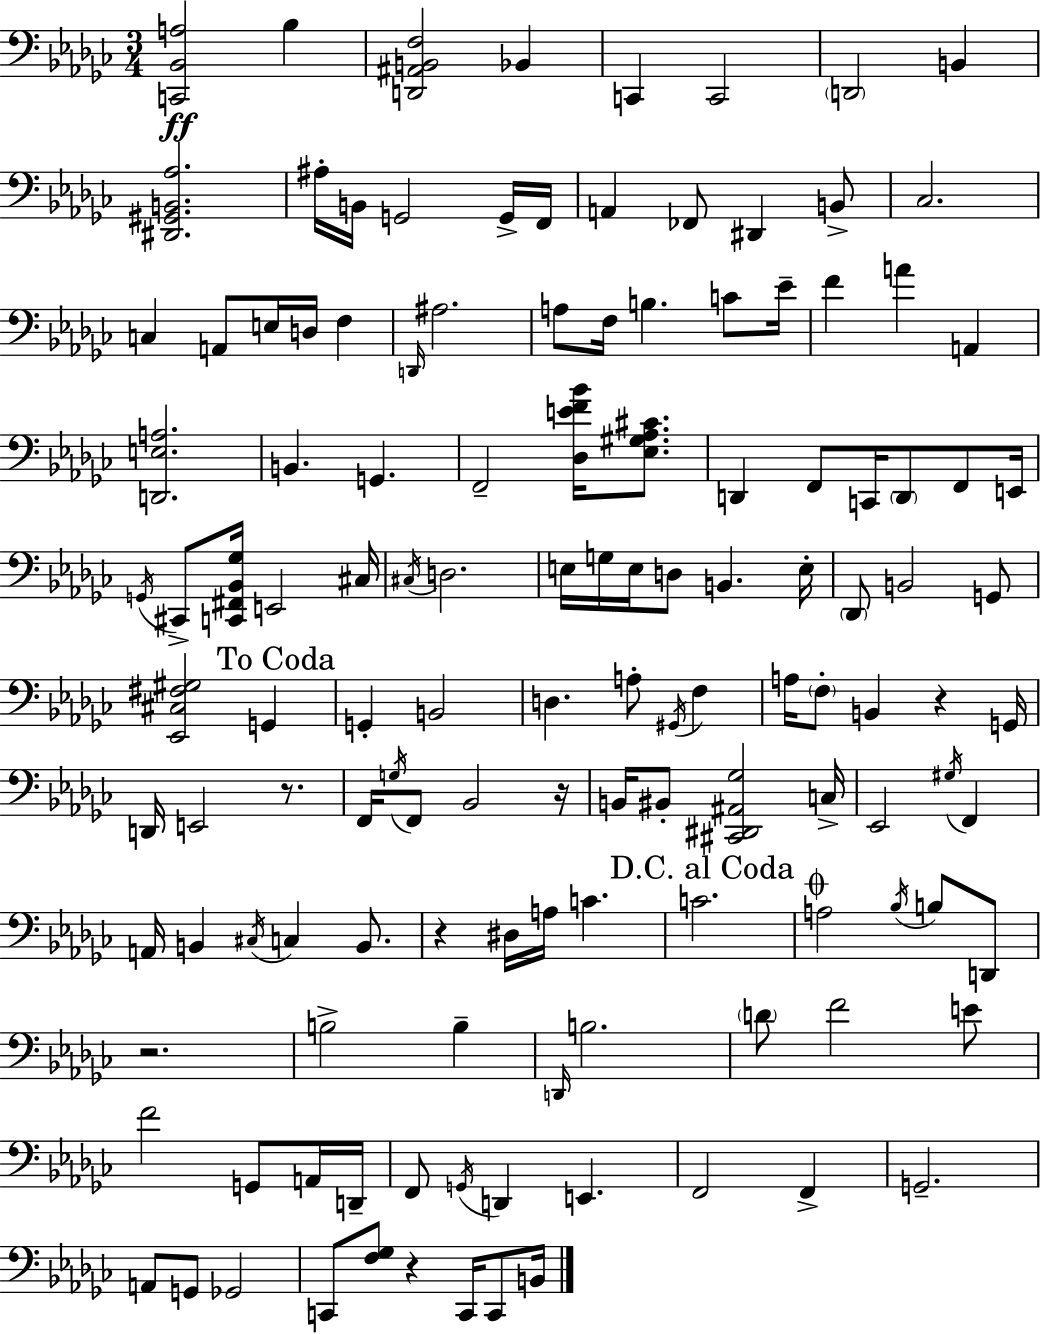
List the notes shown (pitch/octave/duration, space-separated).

[C2,Bb2,A3]/h Bb3/q [D2,A#2,B2,F3]/h Bb2/q C2/q C2/h D2/h B2/q [D#2,G#2,B2,Ab3]/h. A#3/s B2/s G2/h G2/s F2/s A2/q Fb2/e D#2/q B2/e Cb3/h. C3/q A2/e E3/s D3/s F3/q {D2/s} A#3/h. A3/e F3/s B3/q. C4/e Eb4/s F4/q A4/q A2/q [D2,E3,A3]/h. B2/q. G2/q. F2/h [Db3,E4,F4,Bb4]/s [Eb3,G#3,Ab3,C#4]/e. D2/q F2/e C2/s D2/e F2/e E2/s {G2/s} C#2/e [C2,F#2,Bb2,Gb3]/s E2/h C#3/s {C#3/s} D3/h. E3/s G3/s E3/s D3/e B2/q. E3/s Db2/e B2/h G2/e [Eb2,C#3,F#3,G#3]/h G2/q G2/q B2/h D3/q. A3/e {G#2/s} F3/q A3/s F3/e B2/q R/q G2/s D2/s E2/h R/e. F2/s {G3/s} F2/e Bb2/h R/s B2/s B#2/e [C#2,D#2,A#2,Gb3]/h C3/s Eb2/h {G#3/s} F2/q A2/s B2/q {C#3/s} C3/q B2/e. R/q D#3/s A3/s C4/q. C4/h. A3/h {Bb3/s} B3/e D2/e R/h. B3/h B3/q {D2/s} B3/h. D4/e F4/h E4/e F4/h G2/e A2/s D2/s F2/e {G2/s} D2/q E2/q. F2/h F2/q G2/h. A2/e G2/e Gb2/h C2/e [F3,Gb3]/e R/q C2/s C2/e B2/s